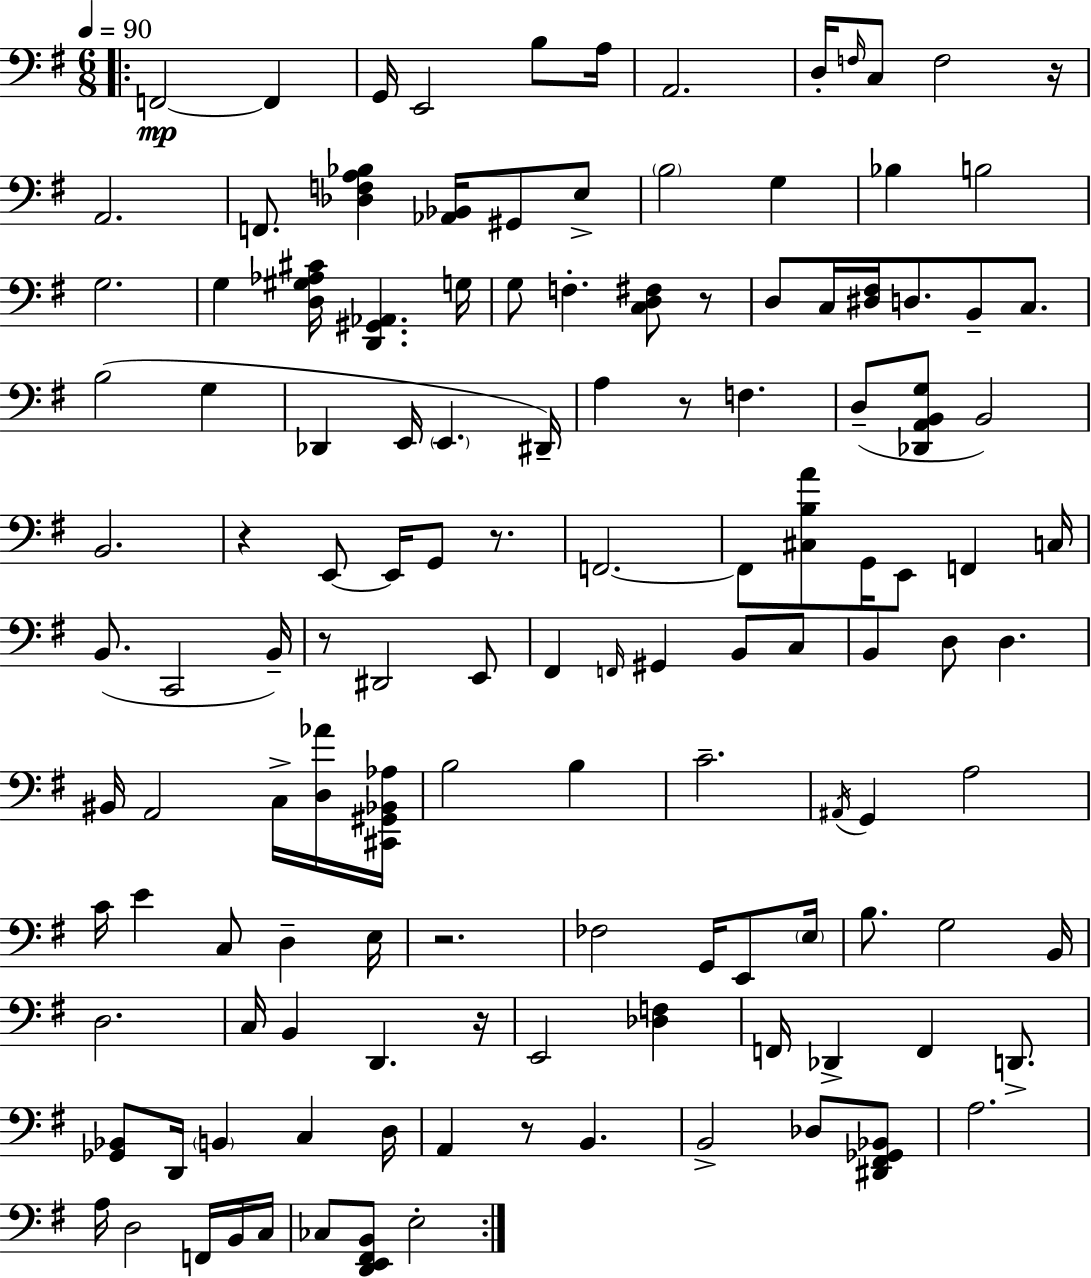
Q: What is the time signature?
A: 6/8